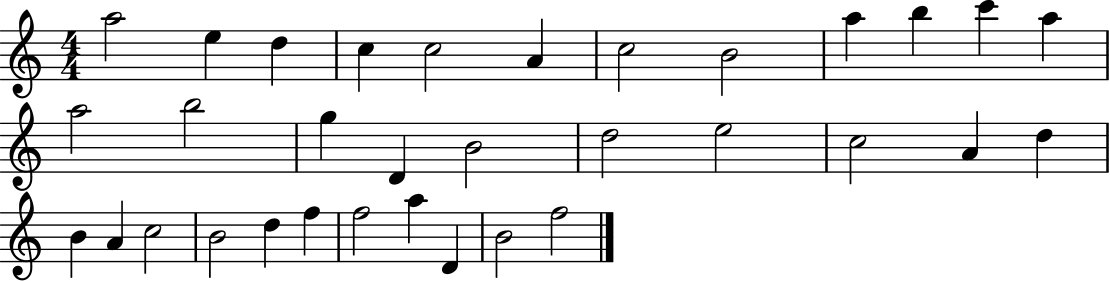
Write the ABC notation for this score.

X:1
T:
M:4/4
L:1/8
K:C
a4 e2 d2 | c2 c4 A2 | c4 B4 | a2 b2 c'2 a2 |
a4 b4 | g2 D2 B4 | d4 e4 | c4 A2 d2 |
B2 A2 c4 | B4 d2 f2 | f4 a2 D2 | B4 f4 |]